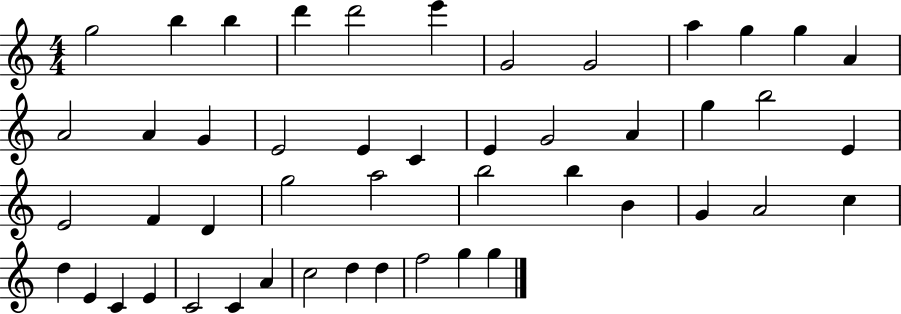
X:1
T:
M:4/4
L:1/8
K:C
g4 b2 b2 | d'2 d'4 e'2 | G4 G4 | a2 g2 g2 A2 |
A4 A2 G2 | E4 E2 C2 | E2 G4 A2 | g2 b4 E2 |
E4 F2 D2 | g4 a4 | b4 b2 B2 | G2 A4 c2 |
d2 E2 C2 E2 | C4 C2 A2 | c4 d2 d2 | f4 g2 g2 |]